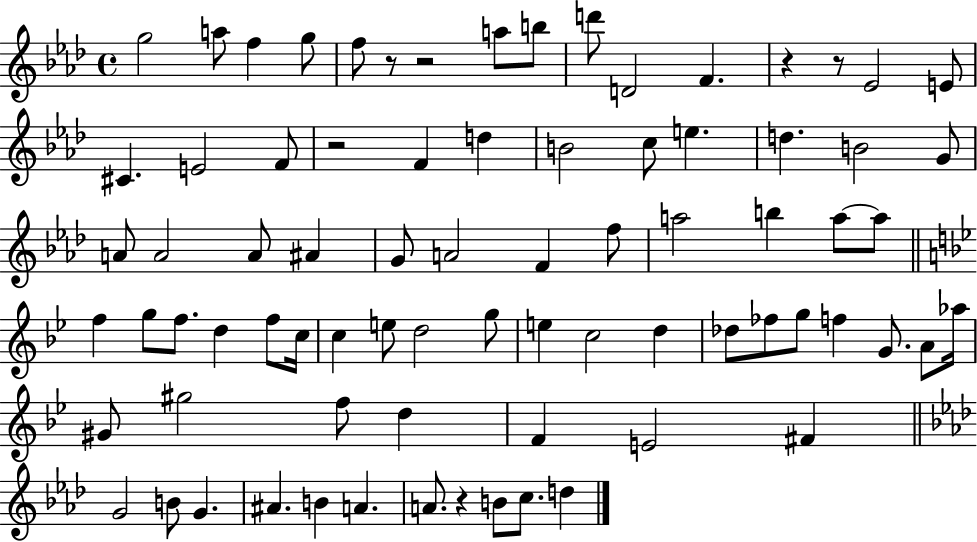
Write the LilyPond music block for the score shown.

{
  \clef treble
  \time 4/4
  \defaultTimeSignature
  \key aes \major
  g''2 a''8 f''4 g''8 | f''8 r8 r2 a''8 b''8 | d'''8 d'2 f'4. | r4 r8 ees'2 e'8 | \break cis'4. e'2 f'8 | r2 f'4 d''4 | b'2 c''8 e''4. | d''4. b'2 g'8 | \break a'8 a'2 a'8 ais'4 | g'8 a'2 f'4 f''8 | a''2 b''4 a''8~ a''8 | \bar "||" \break \key g \minor f''4 g''8 f''8. d''4 f''8 c''16 | c''4 e''8 d''2 g''8 | e''4 c''2 d''4 | des''8 fes''8 g''8 f''4 g'8. a'8 aes''16 | \break gis'8 gis''2 f''8 d''4 | f'4 e'2 fis'4 | \bar "||" \break \key aes \major g'2 b'8 g'4. | ais'4. b'4 a'4. | a'8. r4 b'8 c''8. d''4 | \bar "|."
}